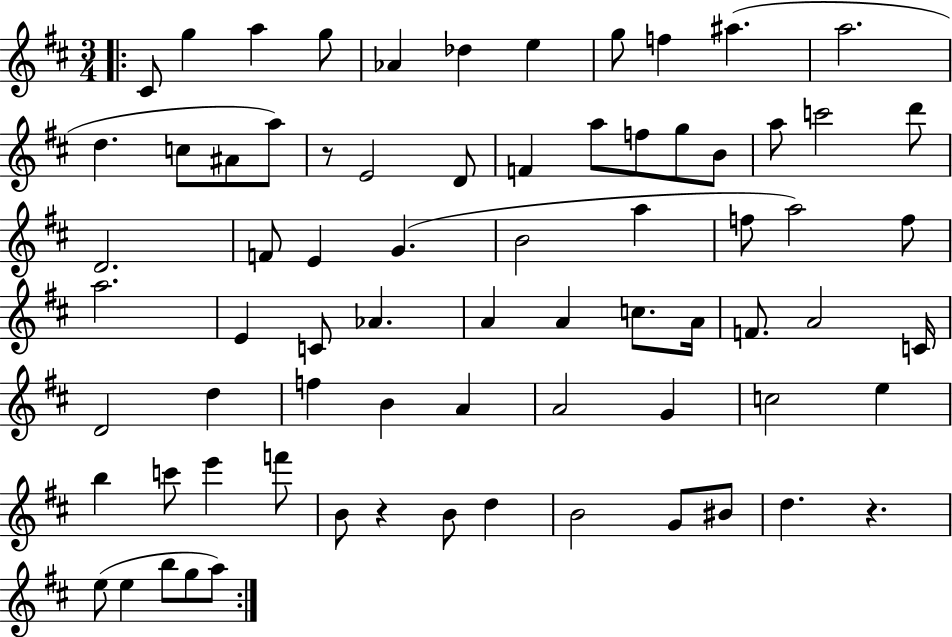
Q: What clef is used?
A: treble